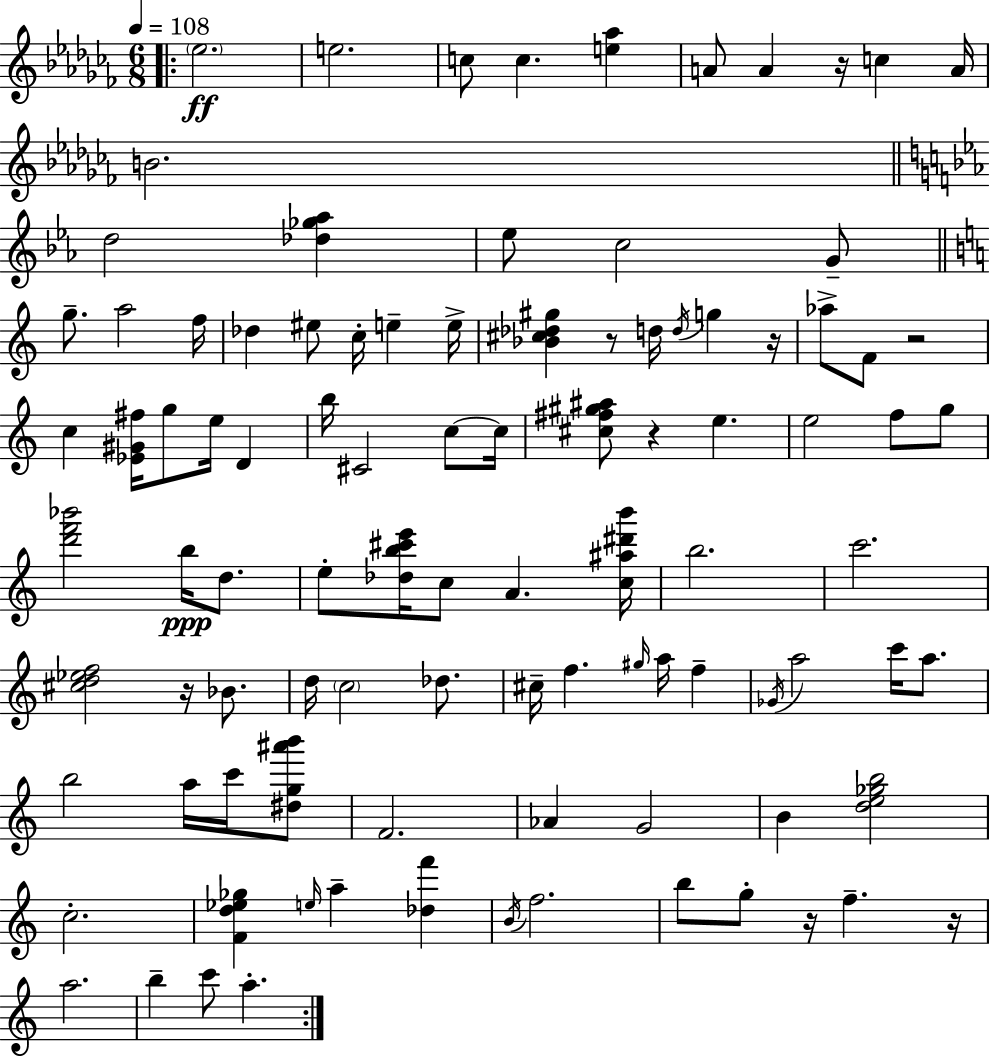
X:1
T:
M:6/8
L:1/8
Q:1/4=108
K:Abm
|: !ff!e6 | =e6 | =c =c3 [=ea]2 | =A =A2 z/2 =c2 =A/2 |
=B6 ||
K:Eb
d4 [_d_ga]2 | e c4 !tenuto!G ||
K:C
!tenuto!g3/2 a4 f/2 | _d2 ^e .c/2 !tenuto!=e2 !accent!=e/2 | [_B^c_d^g]2 z =d/2 {/=d/2} =g2 z/2 | !accent!_a F z4 |
c2 [_E^G^f]/2 =g =e/2 D2 | b/2 ^C4 =c- =c/2 | [^c^f^g^a] z2 e3 | e4 f g |
[d'f'_b']4 !ppp!=b/2 d3/2 | .e [_db^c'e']/2 =c A3 [=c^a^d'b']/2 | b6 | c'6 |
[^cd_ef]4 z/2 _B3/2 | d/2 c4 _d3/2 | !tenuto!^c/2 f3 {^g/2} a/2 !tenuto!f2 | {/_G/2} a4 c'/2 a3/2 |
b4 a/2 c'/2 [^dg^a'b'] | F6 | _A2 G4 | B2 [de_gb]4 |
.c6 | [Fd_e_g]2 {=e/2} !tenuto!a2 [_df']2 | {/B/2} f6 | b .g z/2 !tenuto!f3 z/2 |
a6 | !tenuto!b2 c' .a3 :|